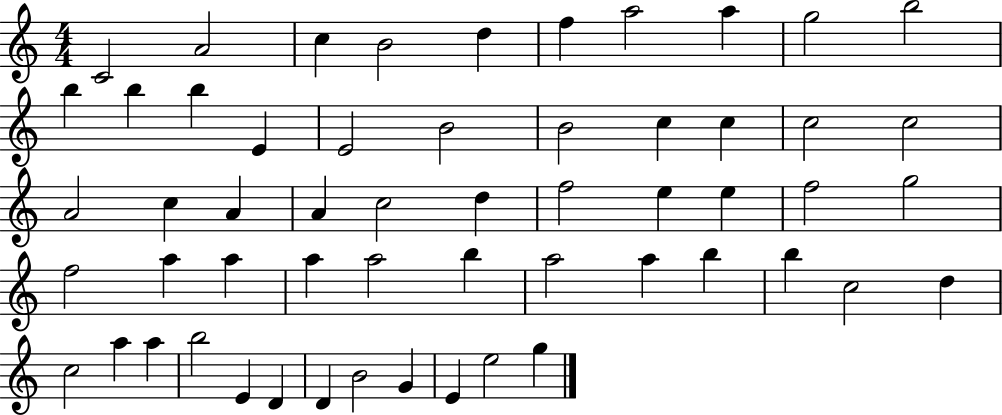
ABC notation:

X:1
T:
M:4/4
L:1/8
K:C
C4 A4 | c2 B4 d2 | f2 a4 a2 | g4 b4 |
b2 b2 b2 E2 | E4 B4 | B4 c2 c2 | c4 c4 |
A4 c2 A2 | A2 c4 d2 | f4 e2 e2 | f4 g4 |
f4 a2 a2 | a2 a4 b2 | a4 a2 b2 | b2 c4 d2 |
c4 a2 a2 | b4 E2 D2 | D2 B4 G2 | E2 e4 g2 |]